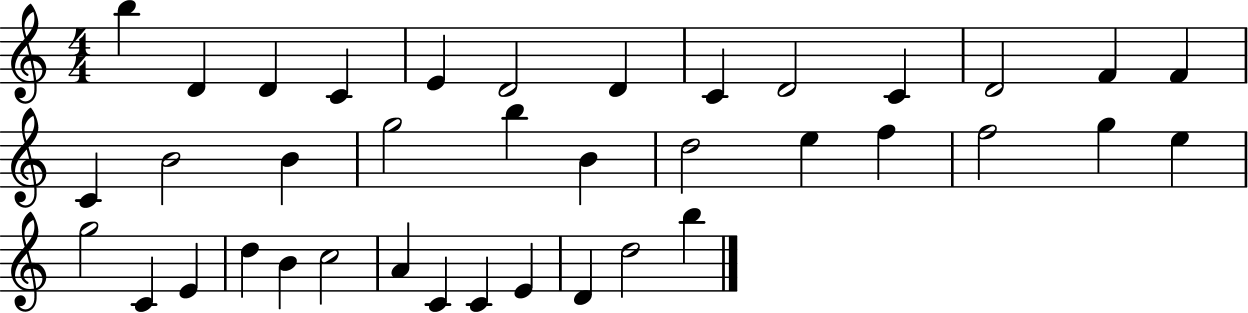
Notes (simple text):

B5/q D4/q D4/q C4/q E4/q D4/h D4/q C4/q D4/h C4/q D4/h F4/q F4/q C4/q B4/h B4/q G5/h B5/q B4/q D5/h E5/q F5/q F5/h G5/q E5/q G5/h C4/q E4/q D5/q B4/q C5/h A4/q C4/q C4/q E4/q D4/q D5/h B5/q